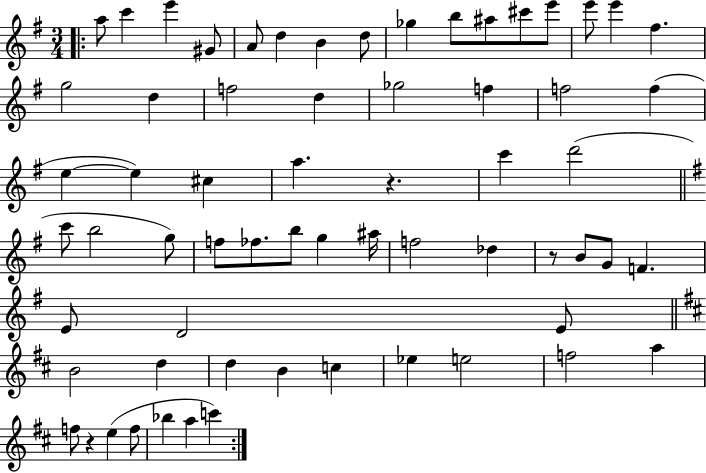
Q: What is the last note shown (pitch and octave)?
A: C6